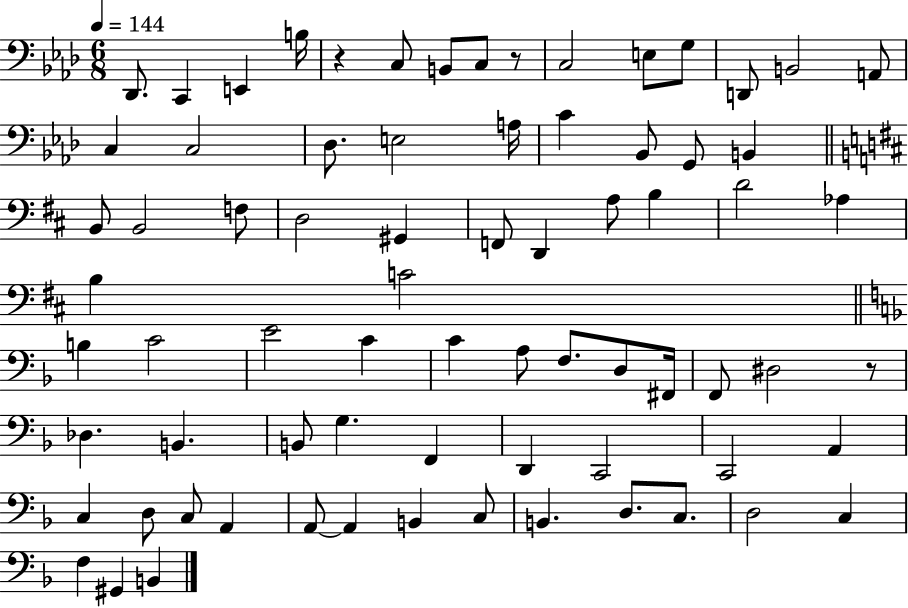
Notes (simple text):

Db2/e. C2/q E2/q B3/s R/q C3/e B2/e C3/e R/e C3/h E3/e G3/e D2/e B2/h A2/e C3/q C3/h Db3/e. E3/h A3/s C4/q Bb2/e G2/e B2/q B2/e B2/h F3/e D3/h G#2/q F2/e D2/q A3/e B3/q D4/h Ab3/q B3/q C4/h B3/q C4/h E4/h C4/q C4/q A3/e F3/e. D3/e F#2/s F2/e D#3/h R/e Db3/q. B2/q. B2/e G3/q. F2/q D2/q C2/h C2/h A2/q C3/q D3/e C3/e A2/q A2/e A2/q B2/q C3/e B2/q. D3/e. C3/e. D3/h C3/q F3/q G#2/q B2/q